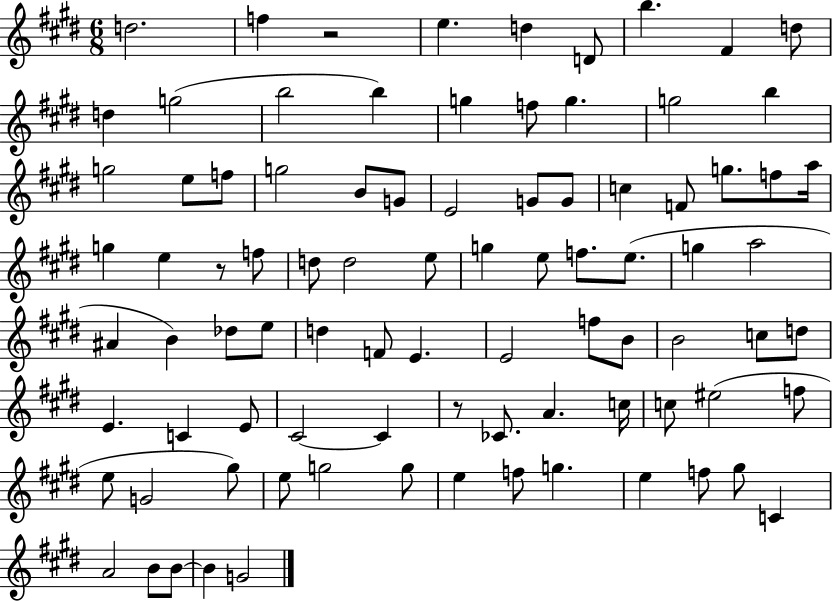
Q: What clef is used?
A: treble